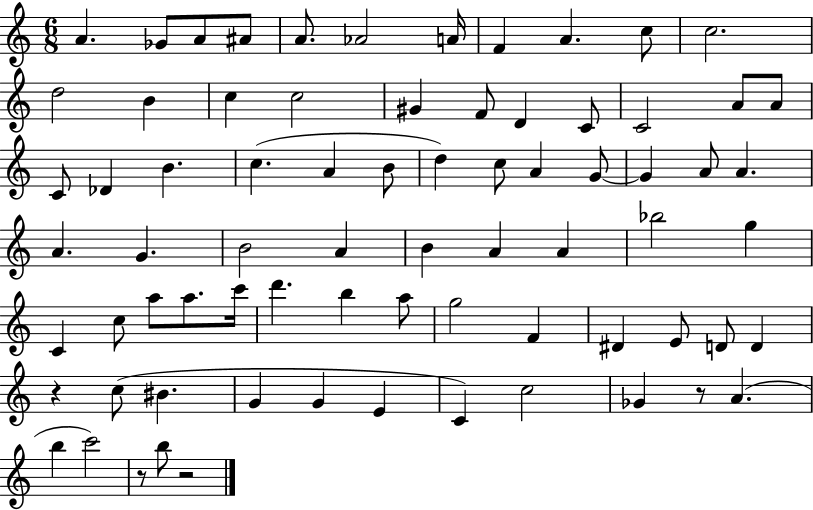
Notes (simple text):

A4/q. Gb4/e A4/e A#4/e A4/e. Ab4/h A4/s F4/q A4/q. C5/e C5/h. D5/h B4/q C5/q C5/h G#4/q F4/e D4/q C4/e C4/h A4/e A4/e C4/e Db4/q B4/q. C5/q. A4/q B4/e D5/q C5/e A4/q G4/e G4/q A4/e A4/q. A4/q. G4/q. B4/h A4/q B4/q A4/q A4/q Bb5/h G5/q C4/q C5/e A5/e A5/e. C6/s D6/q. B5/q A5/e G5/h F4/q D#4/q E4/e D4/e D4/q R/q C5/e B#4/q. G4/q G4/q E4/q C4/q C5/h Gb4/q R/e A4/q. B5/q C6/h R/e B5/e R/h